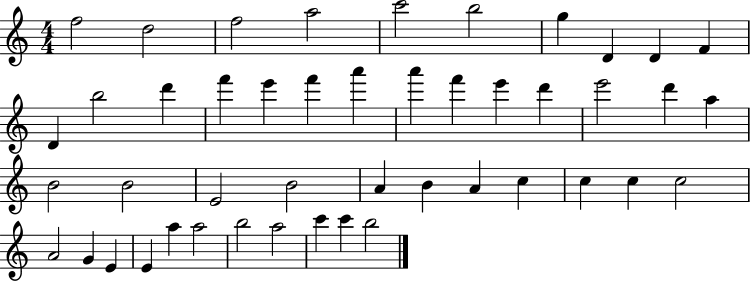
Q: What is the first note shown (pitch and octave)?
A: F5